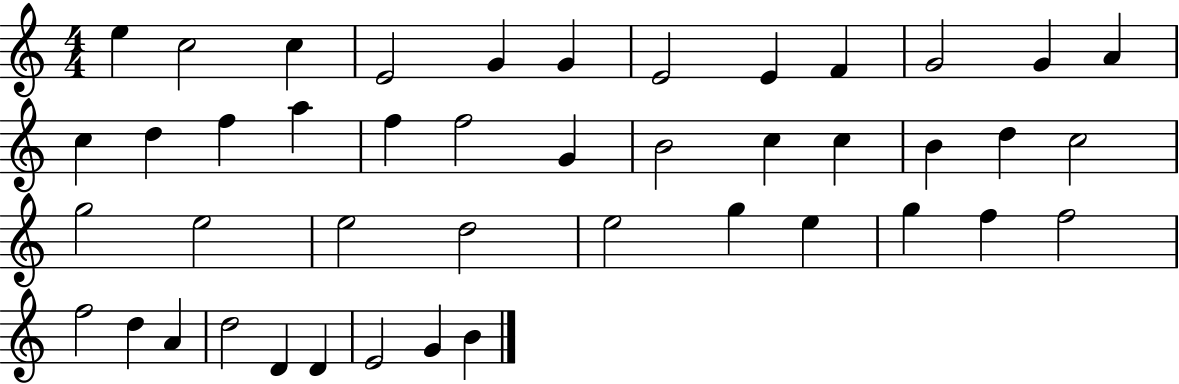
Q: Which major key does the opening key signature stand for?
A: C major